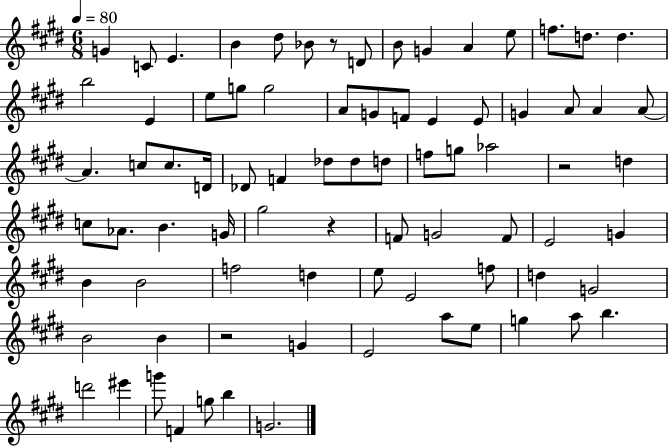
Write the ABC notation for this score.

X:1
T:
M:6/8
L:1/8
Q:1/4=80
K:E
=G2 =C E3 | B2 d _B z =D | B =G2 A2 e | =f3/2 =d3/2 =d3 |
b4 E2 | e =g =g4 | A =G =F E2 E | =G2 A A2 A- |
A3 =c =c3/2 =D/2 | _D =F2 _d _d =d | =f =g _a4 | z4 =d2 |
=c _A3/2 B3 =G/2 | g4 z2 | =F =G4 =F | E4 =G2 |
B2 B4 | =f4 =d2 | e E4 =f | =d2 =G4 |
B4 B2 | z4 =G2 | E4 a e | =g2 a b3 |
=d'4 ^e'2 | =g' =F2 =g b2 | =G6 |]